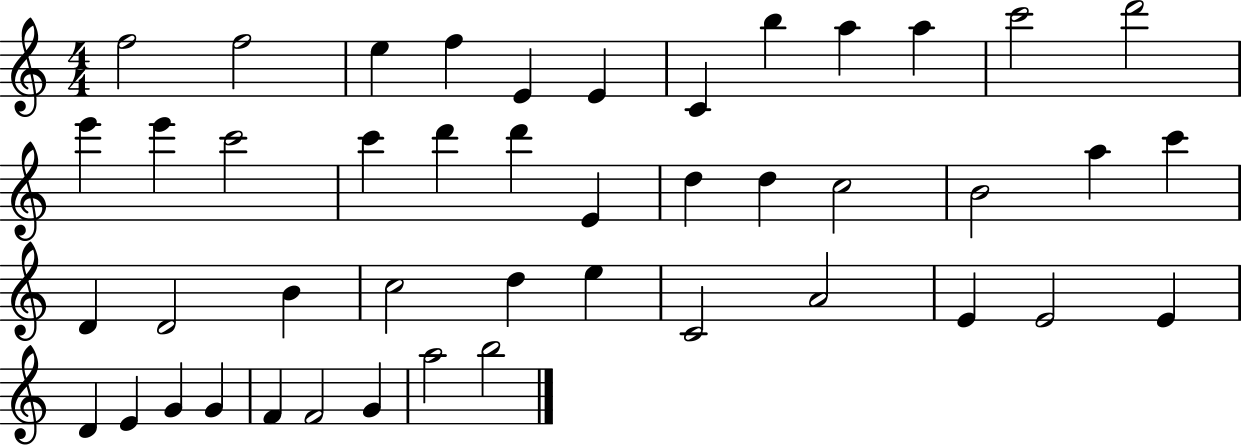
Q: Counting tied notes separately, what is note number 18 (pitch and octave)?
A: D6